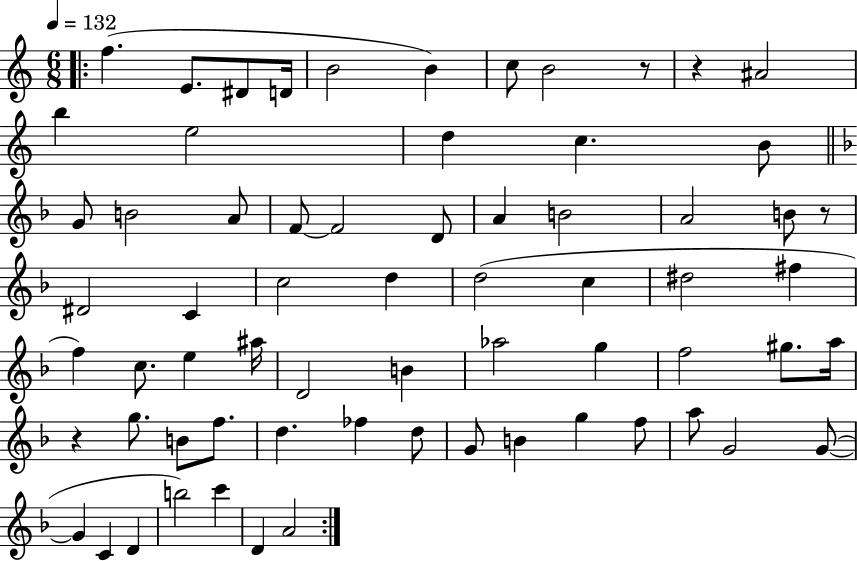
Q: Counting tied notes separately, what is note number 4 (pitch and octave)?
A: D4